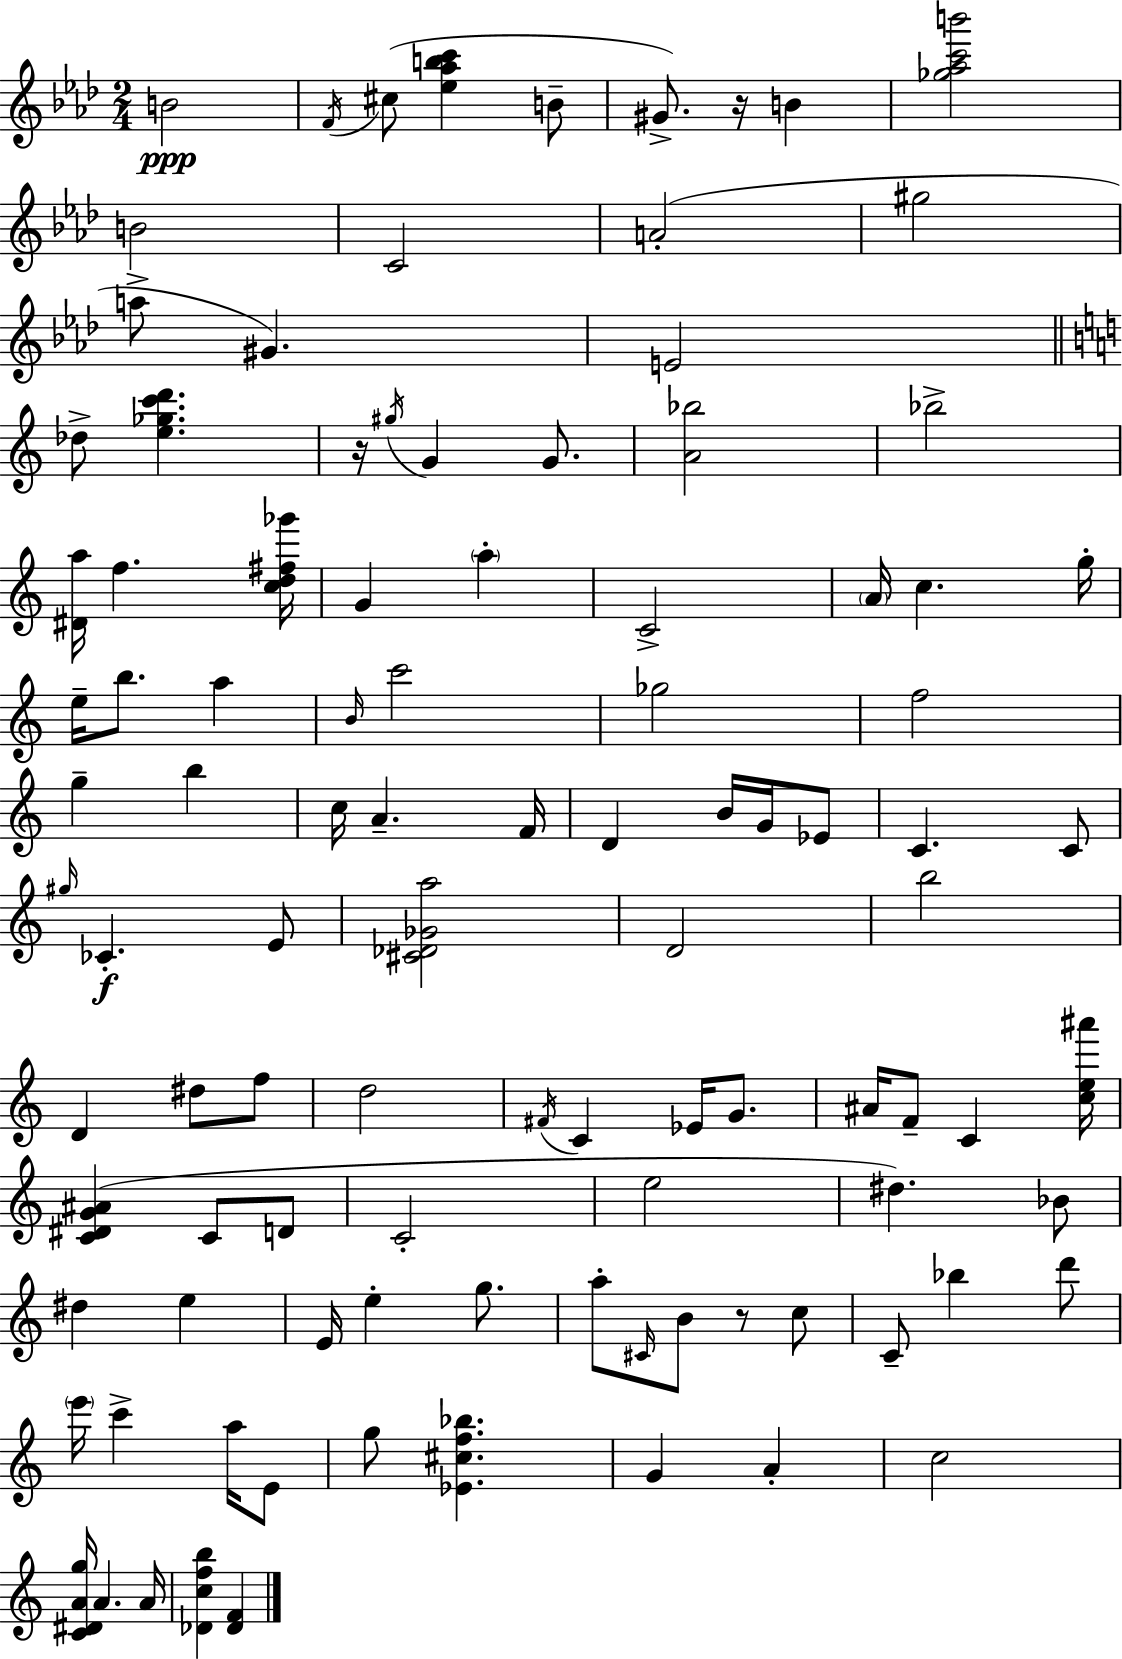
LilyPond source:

{
  \clef treble
  \numericTimeSignature
  \time 2/4
  \key f \minor
  b'2\ppp | \acciaccatura { f'16 }( cis''8 <ees'' aes'' b'' c'''>4 b'8-- | gis'8.->) r16 b'4 | <ges'' aes'' c''' b'''>2 | \break b'2 | c'2 | a'2-.( | gis''2 | \break a''8-> gis'4.) | e'2 | \bar "||" \break \key a \minor des''8-> <e'' ges'' c''' d'''>4. | r16 \acciaccatura { gis''16 } g'4 g'8. | <a' bes''>2 | bes''2-> | \break <dis' a''>16 f''4. <c'' d'' fis'' ges'''>16 | g'4 \parenthesize a''4-. | c'2-> | \parenthesize a'16 c''4. g''16-. | \break e''16-- b''8. a''4 | \grace { b'16 } c'''2 | ges''2 | f''2 | \break g''4-- b''4 | c''16 a'4.-- f'16 | d'4 b'16 g'16 ees'8 | c'4. c'8 | \break \grace { gis''16 }\f ces'4.-. e'8 | <cis' des' ges' a''>2 | d'2 | b''2 | \break d'4 dis''8 f''8 | d''2 | \acciaccatura { fis'16 } c'4 ees'16 g'8. | ais'16 f'8-- c'4 <c'' e'' ais'''>16 | \break <c' dis' g' ais'>4( c'8 d'8 | c'2-. | e''2 | dis''4.) bes'8 | \break dis''4 e''4 | e'16 e''4-. g''8. | a''8-. \grace { cis'16 } b'8 r8 c''8 | c'8-- bes''4 d'''8 | \break \parenthesize e'''16 c'''4-> a''16 e'8 | g''8 <ees' cis'' f'' bes''>4. | g'4 a'4-. | c''2 | \break <c' dis' a' g''>16 a'4. a'16 | <des' c'' f'' b''>4 <des' f'>4 | \bar "|."
}